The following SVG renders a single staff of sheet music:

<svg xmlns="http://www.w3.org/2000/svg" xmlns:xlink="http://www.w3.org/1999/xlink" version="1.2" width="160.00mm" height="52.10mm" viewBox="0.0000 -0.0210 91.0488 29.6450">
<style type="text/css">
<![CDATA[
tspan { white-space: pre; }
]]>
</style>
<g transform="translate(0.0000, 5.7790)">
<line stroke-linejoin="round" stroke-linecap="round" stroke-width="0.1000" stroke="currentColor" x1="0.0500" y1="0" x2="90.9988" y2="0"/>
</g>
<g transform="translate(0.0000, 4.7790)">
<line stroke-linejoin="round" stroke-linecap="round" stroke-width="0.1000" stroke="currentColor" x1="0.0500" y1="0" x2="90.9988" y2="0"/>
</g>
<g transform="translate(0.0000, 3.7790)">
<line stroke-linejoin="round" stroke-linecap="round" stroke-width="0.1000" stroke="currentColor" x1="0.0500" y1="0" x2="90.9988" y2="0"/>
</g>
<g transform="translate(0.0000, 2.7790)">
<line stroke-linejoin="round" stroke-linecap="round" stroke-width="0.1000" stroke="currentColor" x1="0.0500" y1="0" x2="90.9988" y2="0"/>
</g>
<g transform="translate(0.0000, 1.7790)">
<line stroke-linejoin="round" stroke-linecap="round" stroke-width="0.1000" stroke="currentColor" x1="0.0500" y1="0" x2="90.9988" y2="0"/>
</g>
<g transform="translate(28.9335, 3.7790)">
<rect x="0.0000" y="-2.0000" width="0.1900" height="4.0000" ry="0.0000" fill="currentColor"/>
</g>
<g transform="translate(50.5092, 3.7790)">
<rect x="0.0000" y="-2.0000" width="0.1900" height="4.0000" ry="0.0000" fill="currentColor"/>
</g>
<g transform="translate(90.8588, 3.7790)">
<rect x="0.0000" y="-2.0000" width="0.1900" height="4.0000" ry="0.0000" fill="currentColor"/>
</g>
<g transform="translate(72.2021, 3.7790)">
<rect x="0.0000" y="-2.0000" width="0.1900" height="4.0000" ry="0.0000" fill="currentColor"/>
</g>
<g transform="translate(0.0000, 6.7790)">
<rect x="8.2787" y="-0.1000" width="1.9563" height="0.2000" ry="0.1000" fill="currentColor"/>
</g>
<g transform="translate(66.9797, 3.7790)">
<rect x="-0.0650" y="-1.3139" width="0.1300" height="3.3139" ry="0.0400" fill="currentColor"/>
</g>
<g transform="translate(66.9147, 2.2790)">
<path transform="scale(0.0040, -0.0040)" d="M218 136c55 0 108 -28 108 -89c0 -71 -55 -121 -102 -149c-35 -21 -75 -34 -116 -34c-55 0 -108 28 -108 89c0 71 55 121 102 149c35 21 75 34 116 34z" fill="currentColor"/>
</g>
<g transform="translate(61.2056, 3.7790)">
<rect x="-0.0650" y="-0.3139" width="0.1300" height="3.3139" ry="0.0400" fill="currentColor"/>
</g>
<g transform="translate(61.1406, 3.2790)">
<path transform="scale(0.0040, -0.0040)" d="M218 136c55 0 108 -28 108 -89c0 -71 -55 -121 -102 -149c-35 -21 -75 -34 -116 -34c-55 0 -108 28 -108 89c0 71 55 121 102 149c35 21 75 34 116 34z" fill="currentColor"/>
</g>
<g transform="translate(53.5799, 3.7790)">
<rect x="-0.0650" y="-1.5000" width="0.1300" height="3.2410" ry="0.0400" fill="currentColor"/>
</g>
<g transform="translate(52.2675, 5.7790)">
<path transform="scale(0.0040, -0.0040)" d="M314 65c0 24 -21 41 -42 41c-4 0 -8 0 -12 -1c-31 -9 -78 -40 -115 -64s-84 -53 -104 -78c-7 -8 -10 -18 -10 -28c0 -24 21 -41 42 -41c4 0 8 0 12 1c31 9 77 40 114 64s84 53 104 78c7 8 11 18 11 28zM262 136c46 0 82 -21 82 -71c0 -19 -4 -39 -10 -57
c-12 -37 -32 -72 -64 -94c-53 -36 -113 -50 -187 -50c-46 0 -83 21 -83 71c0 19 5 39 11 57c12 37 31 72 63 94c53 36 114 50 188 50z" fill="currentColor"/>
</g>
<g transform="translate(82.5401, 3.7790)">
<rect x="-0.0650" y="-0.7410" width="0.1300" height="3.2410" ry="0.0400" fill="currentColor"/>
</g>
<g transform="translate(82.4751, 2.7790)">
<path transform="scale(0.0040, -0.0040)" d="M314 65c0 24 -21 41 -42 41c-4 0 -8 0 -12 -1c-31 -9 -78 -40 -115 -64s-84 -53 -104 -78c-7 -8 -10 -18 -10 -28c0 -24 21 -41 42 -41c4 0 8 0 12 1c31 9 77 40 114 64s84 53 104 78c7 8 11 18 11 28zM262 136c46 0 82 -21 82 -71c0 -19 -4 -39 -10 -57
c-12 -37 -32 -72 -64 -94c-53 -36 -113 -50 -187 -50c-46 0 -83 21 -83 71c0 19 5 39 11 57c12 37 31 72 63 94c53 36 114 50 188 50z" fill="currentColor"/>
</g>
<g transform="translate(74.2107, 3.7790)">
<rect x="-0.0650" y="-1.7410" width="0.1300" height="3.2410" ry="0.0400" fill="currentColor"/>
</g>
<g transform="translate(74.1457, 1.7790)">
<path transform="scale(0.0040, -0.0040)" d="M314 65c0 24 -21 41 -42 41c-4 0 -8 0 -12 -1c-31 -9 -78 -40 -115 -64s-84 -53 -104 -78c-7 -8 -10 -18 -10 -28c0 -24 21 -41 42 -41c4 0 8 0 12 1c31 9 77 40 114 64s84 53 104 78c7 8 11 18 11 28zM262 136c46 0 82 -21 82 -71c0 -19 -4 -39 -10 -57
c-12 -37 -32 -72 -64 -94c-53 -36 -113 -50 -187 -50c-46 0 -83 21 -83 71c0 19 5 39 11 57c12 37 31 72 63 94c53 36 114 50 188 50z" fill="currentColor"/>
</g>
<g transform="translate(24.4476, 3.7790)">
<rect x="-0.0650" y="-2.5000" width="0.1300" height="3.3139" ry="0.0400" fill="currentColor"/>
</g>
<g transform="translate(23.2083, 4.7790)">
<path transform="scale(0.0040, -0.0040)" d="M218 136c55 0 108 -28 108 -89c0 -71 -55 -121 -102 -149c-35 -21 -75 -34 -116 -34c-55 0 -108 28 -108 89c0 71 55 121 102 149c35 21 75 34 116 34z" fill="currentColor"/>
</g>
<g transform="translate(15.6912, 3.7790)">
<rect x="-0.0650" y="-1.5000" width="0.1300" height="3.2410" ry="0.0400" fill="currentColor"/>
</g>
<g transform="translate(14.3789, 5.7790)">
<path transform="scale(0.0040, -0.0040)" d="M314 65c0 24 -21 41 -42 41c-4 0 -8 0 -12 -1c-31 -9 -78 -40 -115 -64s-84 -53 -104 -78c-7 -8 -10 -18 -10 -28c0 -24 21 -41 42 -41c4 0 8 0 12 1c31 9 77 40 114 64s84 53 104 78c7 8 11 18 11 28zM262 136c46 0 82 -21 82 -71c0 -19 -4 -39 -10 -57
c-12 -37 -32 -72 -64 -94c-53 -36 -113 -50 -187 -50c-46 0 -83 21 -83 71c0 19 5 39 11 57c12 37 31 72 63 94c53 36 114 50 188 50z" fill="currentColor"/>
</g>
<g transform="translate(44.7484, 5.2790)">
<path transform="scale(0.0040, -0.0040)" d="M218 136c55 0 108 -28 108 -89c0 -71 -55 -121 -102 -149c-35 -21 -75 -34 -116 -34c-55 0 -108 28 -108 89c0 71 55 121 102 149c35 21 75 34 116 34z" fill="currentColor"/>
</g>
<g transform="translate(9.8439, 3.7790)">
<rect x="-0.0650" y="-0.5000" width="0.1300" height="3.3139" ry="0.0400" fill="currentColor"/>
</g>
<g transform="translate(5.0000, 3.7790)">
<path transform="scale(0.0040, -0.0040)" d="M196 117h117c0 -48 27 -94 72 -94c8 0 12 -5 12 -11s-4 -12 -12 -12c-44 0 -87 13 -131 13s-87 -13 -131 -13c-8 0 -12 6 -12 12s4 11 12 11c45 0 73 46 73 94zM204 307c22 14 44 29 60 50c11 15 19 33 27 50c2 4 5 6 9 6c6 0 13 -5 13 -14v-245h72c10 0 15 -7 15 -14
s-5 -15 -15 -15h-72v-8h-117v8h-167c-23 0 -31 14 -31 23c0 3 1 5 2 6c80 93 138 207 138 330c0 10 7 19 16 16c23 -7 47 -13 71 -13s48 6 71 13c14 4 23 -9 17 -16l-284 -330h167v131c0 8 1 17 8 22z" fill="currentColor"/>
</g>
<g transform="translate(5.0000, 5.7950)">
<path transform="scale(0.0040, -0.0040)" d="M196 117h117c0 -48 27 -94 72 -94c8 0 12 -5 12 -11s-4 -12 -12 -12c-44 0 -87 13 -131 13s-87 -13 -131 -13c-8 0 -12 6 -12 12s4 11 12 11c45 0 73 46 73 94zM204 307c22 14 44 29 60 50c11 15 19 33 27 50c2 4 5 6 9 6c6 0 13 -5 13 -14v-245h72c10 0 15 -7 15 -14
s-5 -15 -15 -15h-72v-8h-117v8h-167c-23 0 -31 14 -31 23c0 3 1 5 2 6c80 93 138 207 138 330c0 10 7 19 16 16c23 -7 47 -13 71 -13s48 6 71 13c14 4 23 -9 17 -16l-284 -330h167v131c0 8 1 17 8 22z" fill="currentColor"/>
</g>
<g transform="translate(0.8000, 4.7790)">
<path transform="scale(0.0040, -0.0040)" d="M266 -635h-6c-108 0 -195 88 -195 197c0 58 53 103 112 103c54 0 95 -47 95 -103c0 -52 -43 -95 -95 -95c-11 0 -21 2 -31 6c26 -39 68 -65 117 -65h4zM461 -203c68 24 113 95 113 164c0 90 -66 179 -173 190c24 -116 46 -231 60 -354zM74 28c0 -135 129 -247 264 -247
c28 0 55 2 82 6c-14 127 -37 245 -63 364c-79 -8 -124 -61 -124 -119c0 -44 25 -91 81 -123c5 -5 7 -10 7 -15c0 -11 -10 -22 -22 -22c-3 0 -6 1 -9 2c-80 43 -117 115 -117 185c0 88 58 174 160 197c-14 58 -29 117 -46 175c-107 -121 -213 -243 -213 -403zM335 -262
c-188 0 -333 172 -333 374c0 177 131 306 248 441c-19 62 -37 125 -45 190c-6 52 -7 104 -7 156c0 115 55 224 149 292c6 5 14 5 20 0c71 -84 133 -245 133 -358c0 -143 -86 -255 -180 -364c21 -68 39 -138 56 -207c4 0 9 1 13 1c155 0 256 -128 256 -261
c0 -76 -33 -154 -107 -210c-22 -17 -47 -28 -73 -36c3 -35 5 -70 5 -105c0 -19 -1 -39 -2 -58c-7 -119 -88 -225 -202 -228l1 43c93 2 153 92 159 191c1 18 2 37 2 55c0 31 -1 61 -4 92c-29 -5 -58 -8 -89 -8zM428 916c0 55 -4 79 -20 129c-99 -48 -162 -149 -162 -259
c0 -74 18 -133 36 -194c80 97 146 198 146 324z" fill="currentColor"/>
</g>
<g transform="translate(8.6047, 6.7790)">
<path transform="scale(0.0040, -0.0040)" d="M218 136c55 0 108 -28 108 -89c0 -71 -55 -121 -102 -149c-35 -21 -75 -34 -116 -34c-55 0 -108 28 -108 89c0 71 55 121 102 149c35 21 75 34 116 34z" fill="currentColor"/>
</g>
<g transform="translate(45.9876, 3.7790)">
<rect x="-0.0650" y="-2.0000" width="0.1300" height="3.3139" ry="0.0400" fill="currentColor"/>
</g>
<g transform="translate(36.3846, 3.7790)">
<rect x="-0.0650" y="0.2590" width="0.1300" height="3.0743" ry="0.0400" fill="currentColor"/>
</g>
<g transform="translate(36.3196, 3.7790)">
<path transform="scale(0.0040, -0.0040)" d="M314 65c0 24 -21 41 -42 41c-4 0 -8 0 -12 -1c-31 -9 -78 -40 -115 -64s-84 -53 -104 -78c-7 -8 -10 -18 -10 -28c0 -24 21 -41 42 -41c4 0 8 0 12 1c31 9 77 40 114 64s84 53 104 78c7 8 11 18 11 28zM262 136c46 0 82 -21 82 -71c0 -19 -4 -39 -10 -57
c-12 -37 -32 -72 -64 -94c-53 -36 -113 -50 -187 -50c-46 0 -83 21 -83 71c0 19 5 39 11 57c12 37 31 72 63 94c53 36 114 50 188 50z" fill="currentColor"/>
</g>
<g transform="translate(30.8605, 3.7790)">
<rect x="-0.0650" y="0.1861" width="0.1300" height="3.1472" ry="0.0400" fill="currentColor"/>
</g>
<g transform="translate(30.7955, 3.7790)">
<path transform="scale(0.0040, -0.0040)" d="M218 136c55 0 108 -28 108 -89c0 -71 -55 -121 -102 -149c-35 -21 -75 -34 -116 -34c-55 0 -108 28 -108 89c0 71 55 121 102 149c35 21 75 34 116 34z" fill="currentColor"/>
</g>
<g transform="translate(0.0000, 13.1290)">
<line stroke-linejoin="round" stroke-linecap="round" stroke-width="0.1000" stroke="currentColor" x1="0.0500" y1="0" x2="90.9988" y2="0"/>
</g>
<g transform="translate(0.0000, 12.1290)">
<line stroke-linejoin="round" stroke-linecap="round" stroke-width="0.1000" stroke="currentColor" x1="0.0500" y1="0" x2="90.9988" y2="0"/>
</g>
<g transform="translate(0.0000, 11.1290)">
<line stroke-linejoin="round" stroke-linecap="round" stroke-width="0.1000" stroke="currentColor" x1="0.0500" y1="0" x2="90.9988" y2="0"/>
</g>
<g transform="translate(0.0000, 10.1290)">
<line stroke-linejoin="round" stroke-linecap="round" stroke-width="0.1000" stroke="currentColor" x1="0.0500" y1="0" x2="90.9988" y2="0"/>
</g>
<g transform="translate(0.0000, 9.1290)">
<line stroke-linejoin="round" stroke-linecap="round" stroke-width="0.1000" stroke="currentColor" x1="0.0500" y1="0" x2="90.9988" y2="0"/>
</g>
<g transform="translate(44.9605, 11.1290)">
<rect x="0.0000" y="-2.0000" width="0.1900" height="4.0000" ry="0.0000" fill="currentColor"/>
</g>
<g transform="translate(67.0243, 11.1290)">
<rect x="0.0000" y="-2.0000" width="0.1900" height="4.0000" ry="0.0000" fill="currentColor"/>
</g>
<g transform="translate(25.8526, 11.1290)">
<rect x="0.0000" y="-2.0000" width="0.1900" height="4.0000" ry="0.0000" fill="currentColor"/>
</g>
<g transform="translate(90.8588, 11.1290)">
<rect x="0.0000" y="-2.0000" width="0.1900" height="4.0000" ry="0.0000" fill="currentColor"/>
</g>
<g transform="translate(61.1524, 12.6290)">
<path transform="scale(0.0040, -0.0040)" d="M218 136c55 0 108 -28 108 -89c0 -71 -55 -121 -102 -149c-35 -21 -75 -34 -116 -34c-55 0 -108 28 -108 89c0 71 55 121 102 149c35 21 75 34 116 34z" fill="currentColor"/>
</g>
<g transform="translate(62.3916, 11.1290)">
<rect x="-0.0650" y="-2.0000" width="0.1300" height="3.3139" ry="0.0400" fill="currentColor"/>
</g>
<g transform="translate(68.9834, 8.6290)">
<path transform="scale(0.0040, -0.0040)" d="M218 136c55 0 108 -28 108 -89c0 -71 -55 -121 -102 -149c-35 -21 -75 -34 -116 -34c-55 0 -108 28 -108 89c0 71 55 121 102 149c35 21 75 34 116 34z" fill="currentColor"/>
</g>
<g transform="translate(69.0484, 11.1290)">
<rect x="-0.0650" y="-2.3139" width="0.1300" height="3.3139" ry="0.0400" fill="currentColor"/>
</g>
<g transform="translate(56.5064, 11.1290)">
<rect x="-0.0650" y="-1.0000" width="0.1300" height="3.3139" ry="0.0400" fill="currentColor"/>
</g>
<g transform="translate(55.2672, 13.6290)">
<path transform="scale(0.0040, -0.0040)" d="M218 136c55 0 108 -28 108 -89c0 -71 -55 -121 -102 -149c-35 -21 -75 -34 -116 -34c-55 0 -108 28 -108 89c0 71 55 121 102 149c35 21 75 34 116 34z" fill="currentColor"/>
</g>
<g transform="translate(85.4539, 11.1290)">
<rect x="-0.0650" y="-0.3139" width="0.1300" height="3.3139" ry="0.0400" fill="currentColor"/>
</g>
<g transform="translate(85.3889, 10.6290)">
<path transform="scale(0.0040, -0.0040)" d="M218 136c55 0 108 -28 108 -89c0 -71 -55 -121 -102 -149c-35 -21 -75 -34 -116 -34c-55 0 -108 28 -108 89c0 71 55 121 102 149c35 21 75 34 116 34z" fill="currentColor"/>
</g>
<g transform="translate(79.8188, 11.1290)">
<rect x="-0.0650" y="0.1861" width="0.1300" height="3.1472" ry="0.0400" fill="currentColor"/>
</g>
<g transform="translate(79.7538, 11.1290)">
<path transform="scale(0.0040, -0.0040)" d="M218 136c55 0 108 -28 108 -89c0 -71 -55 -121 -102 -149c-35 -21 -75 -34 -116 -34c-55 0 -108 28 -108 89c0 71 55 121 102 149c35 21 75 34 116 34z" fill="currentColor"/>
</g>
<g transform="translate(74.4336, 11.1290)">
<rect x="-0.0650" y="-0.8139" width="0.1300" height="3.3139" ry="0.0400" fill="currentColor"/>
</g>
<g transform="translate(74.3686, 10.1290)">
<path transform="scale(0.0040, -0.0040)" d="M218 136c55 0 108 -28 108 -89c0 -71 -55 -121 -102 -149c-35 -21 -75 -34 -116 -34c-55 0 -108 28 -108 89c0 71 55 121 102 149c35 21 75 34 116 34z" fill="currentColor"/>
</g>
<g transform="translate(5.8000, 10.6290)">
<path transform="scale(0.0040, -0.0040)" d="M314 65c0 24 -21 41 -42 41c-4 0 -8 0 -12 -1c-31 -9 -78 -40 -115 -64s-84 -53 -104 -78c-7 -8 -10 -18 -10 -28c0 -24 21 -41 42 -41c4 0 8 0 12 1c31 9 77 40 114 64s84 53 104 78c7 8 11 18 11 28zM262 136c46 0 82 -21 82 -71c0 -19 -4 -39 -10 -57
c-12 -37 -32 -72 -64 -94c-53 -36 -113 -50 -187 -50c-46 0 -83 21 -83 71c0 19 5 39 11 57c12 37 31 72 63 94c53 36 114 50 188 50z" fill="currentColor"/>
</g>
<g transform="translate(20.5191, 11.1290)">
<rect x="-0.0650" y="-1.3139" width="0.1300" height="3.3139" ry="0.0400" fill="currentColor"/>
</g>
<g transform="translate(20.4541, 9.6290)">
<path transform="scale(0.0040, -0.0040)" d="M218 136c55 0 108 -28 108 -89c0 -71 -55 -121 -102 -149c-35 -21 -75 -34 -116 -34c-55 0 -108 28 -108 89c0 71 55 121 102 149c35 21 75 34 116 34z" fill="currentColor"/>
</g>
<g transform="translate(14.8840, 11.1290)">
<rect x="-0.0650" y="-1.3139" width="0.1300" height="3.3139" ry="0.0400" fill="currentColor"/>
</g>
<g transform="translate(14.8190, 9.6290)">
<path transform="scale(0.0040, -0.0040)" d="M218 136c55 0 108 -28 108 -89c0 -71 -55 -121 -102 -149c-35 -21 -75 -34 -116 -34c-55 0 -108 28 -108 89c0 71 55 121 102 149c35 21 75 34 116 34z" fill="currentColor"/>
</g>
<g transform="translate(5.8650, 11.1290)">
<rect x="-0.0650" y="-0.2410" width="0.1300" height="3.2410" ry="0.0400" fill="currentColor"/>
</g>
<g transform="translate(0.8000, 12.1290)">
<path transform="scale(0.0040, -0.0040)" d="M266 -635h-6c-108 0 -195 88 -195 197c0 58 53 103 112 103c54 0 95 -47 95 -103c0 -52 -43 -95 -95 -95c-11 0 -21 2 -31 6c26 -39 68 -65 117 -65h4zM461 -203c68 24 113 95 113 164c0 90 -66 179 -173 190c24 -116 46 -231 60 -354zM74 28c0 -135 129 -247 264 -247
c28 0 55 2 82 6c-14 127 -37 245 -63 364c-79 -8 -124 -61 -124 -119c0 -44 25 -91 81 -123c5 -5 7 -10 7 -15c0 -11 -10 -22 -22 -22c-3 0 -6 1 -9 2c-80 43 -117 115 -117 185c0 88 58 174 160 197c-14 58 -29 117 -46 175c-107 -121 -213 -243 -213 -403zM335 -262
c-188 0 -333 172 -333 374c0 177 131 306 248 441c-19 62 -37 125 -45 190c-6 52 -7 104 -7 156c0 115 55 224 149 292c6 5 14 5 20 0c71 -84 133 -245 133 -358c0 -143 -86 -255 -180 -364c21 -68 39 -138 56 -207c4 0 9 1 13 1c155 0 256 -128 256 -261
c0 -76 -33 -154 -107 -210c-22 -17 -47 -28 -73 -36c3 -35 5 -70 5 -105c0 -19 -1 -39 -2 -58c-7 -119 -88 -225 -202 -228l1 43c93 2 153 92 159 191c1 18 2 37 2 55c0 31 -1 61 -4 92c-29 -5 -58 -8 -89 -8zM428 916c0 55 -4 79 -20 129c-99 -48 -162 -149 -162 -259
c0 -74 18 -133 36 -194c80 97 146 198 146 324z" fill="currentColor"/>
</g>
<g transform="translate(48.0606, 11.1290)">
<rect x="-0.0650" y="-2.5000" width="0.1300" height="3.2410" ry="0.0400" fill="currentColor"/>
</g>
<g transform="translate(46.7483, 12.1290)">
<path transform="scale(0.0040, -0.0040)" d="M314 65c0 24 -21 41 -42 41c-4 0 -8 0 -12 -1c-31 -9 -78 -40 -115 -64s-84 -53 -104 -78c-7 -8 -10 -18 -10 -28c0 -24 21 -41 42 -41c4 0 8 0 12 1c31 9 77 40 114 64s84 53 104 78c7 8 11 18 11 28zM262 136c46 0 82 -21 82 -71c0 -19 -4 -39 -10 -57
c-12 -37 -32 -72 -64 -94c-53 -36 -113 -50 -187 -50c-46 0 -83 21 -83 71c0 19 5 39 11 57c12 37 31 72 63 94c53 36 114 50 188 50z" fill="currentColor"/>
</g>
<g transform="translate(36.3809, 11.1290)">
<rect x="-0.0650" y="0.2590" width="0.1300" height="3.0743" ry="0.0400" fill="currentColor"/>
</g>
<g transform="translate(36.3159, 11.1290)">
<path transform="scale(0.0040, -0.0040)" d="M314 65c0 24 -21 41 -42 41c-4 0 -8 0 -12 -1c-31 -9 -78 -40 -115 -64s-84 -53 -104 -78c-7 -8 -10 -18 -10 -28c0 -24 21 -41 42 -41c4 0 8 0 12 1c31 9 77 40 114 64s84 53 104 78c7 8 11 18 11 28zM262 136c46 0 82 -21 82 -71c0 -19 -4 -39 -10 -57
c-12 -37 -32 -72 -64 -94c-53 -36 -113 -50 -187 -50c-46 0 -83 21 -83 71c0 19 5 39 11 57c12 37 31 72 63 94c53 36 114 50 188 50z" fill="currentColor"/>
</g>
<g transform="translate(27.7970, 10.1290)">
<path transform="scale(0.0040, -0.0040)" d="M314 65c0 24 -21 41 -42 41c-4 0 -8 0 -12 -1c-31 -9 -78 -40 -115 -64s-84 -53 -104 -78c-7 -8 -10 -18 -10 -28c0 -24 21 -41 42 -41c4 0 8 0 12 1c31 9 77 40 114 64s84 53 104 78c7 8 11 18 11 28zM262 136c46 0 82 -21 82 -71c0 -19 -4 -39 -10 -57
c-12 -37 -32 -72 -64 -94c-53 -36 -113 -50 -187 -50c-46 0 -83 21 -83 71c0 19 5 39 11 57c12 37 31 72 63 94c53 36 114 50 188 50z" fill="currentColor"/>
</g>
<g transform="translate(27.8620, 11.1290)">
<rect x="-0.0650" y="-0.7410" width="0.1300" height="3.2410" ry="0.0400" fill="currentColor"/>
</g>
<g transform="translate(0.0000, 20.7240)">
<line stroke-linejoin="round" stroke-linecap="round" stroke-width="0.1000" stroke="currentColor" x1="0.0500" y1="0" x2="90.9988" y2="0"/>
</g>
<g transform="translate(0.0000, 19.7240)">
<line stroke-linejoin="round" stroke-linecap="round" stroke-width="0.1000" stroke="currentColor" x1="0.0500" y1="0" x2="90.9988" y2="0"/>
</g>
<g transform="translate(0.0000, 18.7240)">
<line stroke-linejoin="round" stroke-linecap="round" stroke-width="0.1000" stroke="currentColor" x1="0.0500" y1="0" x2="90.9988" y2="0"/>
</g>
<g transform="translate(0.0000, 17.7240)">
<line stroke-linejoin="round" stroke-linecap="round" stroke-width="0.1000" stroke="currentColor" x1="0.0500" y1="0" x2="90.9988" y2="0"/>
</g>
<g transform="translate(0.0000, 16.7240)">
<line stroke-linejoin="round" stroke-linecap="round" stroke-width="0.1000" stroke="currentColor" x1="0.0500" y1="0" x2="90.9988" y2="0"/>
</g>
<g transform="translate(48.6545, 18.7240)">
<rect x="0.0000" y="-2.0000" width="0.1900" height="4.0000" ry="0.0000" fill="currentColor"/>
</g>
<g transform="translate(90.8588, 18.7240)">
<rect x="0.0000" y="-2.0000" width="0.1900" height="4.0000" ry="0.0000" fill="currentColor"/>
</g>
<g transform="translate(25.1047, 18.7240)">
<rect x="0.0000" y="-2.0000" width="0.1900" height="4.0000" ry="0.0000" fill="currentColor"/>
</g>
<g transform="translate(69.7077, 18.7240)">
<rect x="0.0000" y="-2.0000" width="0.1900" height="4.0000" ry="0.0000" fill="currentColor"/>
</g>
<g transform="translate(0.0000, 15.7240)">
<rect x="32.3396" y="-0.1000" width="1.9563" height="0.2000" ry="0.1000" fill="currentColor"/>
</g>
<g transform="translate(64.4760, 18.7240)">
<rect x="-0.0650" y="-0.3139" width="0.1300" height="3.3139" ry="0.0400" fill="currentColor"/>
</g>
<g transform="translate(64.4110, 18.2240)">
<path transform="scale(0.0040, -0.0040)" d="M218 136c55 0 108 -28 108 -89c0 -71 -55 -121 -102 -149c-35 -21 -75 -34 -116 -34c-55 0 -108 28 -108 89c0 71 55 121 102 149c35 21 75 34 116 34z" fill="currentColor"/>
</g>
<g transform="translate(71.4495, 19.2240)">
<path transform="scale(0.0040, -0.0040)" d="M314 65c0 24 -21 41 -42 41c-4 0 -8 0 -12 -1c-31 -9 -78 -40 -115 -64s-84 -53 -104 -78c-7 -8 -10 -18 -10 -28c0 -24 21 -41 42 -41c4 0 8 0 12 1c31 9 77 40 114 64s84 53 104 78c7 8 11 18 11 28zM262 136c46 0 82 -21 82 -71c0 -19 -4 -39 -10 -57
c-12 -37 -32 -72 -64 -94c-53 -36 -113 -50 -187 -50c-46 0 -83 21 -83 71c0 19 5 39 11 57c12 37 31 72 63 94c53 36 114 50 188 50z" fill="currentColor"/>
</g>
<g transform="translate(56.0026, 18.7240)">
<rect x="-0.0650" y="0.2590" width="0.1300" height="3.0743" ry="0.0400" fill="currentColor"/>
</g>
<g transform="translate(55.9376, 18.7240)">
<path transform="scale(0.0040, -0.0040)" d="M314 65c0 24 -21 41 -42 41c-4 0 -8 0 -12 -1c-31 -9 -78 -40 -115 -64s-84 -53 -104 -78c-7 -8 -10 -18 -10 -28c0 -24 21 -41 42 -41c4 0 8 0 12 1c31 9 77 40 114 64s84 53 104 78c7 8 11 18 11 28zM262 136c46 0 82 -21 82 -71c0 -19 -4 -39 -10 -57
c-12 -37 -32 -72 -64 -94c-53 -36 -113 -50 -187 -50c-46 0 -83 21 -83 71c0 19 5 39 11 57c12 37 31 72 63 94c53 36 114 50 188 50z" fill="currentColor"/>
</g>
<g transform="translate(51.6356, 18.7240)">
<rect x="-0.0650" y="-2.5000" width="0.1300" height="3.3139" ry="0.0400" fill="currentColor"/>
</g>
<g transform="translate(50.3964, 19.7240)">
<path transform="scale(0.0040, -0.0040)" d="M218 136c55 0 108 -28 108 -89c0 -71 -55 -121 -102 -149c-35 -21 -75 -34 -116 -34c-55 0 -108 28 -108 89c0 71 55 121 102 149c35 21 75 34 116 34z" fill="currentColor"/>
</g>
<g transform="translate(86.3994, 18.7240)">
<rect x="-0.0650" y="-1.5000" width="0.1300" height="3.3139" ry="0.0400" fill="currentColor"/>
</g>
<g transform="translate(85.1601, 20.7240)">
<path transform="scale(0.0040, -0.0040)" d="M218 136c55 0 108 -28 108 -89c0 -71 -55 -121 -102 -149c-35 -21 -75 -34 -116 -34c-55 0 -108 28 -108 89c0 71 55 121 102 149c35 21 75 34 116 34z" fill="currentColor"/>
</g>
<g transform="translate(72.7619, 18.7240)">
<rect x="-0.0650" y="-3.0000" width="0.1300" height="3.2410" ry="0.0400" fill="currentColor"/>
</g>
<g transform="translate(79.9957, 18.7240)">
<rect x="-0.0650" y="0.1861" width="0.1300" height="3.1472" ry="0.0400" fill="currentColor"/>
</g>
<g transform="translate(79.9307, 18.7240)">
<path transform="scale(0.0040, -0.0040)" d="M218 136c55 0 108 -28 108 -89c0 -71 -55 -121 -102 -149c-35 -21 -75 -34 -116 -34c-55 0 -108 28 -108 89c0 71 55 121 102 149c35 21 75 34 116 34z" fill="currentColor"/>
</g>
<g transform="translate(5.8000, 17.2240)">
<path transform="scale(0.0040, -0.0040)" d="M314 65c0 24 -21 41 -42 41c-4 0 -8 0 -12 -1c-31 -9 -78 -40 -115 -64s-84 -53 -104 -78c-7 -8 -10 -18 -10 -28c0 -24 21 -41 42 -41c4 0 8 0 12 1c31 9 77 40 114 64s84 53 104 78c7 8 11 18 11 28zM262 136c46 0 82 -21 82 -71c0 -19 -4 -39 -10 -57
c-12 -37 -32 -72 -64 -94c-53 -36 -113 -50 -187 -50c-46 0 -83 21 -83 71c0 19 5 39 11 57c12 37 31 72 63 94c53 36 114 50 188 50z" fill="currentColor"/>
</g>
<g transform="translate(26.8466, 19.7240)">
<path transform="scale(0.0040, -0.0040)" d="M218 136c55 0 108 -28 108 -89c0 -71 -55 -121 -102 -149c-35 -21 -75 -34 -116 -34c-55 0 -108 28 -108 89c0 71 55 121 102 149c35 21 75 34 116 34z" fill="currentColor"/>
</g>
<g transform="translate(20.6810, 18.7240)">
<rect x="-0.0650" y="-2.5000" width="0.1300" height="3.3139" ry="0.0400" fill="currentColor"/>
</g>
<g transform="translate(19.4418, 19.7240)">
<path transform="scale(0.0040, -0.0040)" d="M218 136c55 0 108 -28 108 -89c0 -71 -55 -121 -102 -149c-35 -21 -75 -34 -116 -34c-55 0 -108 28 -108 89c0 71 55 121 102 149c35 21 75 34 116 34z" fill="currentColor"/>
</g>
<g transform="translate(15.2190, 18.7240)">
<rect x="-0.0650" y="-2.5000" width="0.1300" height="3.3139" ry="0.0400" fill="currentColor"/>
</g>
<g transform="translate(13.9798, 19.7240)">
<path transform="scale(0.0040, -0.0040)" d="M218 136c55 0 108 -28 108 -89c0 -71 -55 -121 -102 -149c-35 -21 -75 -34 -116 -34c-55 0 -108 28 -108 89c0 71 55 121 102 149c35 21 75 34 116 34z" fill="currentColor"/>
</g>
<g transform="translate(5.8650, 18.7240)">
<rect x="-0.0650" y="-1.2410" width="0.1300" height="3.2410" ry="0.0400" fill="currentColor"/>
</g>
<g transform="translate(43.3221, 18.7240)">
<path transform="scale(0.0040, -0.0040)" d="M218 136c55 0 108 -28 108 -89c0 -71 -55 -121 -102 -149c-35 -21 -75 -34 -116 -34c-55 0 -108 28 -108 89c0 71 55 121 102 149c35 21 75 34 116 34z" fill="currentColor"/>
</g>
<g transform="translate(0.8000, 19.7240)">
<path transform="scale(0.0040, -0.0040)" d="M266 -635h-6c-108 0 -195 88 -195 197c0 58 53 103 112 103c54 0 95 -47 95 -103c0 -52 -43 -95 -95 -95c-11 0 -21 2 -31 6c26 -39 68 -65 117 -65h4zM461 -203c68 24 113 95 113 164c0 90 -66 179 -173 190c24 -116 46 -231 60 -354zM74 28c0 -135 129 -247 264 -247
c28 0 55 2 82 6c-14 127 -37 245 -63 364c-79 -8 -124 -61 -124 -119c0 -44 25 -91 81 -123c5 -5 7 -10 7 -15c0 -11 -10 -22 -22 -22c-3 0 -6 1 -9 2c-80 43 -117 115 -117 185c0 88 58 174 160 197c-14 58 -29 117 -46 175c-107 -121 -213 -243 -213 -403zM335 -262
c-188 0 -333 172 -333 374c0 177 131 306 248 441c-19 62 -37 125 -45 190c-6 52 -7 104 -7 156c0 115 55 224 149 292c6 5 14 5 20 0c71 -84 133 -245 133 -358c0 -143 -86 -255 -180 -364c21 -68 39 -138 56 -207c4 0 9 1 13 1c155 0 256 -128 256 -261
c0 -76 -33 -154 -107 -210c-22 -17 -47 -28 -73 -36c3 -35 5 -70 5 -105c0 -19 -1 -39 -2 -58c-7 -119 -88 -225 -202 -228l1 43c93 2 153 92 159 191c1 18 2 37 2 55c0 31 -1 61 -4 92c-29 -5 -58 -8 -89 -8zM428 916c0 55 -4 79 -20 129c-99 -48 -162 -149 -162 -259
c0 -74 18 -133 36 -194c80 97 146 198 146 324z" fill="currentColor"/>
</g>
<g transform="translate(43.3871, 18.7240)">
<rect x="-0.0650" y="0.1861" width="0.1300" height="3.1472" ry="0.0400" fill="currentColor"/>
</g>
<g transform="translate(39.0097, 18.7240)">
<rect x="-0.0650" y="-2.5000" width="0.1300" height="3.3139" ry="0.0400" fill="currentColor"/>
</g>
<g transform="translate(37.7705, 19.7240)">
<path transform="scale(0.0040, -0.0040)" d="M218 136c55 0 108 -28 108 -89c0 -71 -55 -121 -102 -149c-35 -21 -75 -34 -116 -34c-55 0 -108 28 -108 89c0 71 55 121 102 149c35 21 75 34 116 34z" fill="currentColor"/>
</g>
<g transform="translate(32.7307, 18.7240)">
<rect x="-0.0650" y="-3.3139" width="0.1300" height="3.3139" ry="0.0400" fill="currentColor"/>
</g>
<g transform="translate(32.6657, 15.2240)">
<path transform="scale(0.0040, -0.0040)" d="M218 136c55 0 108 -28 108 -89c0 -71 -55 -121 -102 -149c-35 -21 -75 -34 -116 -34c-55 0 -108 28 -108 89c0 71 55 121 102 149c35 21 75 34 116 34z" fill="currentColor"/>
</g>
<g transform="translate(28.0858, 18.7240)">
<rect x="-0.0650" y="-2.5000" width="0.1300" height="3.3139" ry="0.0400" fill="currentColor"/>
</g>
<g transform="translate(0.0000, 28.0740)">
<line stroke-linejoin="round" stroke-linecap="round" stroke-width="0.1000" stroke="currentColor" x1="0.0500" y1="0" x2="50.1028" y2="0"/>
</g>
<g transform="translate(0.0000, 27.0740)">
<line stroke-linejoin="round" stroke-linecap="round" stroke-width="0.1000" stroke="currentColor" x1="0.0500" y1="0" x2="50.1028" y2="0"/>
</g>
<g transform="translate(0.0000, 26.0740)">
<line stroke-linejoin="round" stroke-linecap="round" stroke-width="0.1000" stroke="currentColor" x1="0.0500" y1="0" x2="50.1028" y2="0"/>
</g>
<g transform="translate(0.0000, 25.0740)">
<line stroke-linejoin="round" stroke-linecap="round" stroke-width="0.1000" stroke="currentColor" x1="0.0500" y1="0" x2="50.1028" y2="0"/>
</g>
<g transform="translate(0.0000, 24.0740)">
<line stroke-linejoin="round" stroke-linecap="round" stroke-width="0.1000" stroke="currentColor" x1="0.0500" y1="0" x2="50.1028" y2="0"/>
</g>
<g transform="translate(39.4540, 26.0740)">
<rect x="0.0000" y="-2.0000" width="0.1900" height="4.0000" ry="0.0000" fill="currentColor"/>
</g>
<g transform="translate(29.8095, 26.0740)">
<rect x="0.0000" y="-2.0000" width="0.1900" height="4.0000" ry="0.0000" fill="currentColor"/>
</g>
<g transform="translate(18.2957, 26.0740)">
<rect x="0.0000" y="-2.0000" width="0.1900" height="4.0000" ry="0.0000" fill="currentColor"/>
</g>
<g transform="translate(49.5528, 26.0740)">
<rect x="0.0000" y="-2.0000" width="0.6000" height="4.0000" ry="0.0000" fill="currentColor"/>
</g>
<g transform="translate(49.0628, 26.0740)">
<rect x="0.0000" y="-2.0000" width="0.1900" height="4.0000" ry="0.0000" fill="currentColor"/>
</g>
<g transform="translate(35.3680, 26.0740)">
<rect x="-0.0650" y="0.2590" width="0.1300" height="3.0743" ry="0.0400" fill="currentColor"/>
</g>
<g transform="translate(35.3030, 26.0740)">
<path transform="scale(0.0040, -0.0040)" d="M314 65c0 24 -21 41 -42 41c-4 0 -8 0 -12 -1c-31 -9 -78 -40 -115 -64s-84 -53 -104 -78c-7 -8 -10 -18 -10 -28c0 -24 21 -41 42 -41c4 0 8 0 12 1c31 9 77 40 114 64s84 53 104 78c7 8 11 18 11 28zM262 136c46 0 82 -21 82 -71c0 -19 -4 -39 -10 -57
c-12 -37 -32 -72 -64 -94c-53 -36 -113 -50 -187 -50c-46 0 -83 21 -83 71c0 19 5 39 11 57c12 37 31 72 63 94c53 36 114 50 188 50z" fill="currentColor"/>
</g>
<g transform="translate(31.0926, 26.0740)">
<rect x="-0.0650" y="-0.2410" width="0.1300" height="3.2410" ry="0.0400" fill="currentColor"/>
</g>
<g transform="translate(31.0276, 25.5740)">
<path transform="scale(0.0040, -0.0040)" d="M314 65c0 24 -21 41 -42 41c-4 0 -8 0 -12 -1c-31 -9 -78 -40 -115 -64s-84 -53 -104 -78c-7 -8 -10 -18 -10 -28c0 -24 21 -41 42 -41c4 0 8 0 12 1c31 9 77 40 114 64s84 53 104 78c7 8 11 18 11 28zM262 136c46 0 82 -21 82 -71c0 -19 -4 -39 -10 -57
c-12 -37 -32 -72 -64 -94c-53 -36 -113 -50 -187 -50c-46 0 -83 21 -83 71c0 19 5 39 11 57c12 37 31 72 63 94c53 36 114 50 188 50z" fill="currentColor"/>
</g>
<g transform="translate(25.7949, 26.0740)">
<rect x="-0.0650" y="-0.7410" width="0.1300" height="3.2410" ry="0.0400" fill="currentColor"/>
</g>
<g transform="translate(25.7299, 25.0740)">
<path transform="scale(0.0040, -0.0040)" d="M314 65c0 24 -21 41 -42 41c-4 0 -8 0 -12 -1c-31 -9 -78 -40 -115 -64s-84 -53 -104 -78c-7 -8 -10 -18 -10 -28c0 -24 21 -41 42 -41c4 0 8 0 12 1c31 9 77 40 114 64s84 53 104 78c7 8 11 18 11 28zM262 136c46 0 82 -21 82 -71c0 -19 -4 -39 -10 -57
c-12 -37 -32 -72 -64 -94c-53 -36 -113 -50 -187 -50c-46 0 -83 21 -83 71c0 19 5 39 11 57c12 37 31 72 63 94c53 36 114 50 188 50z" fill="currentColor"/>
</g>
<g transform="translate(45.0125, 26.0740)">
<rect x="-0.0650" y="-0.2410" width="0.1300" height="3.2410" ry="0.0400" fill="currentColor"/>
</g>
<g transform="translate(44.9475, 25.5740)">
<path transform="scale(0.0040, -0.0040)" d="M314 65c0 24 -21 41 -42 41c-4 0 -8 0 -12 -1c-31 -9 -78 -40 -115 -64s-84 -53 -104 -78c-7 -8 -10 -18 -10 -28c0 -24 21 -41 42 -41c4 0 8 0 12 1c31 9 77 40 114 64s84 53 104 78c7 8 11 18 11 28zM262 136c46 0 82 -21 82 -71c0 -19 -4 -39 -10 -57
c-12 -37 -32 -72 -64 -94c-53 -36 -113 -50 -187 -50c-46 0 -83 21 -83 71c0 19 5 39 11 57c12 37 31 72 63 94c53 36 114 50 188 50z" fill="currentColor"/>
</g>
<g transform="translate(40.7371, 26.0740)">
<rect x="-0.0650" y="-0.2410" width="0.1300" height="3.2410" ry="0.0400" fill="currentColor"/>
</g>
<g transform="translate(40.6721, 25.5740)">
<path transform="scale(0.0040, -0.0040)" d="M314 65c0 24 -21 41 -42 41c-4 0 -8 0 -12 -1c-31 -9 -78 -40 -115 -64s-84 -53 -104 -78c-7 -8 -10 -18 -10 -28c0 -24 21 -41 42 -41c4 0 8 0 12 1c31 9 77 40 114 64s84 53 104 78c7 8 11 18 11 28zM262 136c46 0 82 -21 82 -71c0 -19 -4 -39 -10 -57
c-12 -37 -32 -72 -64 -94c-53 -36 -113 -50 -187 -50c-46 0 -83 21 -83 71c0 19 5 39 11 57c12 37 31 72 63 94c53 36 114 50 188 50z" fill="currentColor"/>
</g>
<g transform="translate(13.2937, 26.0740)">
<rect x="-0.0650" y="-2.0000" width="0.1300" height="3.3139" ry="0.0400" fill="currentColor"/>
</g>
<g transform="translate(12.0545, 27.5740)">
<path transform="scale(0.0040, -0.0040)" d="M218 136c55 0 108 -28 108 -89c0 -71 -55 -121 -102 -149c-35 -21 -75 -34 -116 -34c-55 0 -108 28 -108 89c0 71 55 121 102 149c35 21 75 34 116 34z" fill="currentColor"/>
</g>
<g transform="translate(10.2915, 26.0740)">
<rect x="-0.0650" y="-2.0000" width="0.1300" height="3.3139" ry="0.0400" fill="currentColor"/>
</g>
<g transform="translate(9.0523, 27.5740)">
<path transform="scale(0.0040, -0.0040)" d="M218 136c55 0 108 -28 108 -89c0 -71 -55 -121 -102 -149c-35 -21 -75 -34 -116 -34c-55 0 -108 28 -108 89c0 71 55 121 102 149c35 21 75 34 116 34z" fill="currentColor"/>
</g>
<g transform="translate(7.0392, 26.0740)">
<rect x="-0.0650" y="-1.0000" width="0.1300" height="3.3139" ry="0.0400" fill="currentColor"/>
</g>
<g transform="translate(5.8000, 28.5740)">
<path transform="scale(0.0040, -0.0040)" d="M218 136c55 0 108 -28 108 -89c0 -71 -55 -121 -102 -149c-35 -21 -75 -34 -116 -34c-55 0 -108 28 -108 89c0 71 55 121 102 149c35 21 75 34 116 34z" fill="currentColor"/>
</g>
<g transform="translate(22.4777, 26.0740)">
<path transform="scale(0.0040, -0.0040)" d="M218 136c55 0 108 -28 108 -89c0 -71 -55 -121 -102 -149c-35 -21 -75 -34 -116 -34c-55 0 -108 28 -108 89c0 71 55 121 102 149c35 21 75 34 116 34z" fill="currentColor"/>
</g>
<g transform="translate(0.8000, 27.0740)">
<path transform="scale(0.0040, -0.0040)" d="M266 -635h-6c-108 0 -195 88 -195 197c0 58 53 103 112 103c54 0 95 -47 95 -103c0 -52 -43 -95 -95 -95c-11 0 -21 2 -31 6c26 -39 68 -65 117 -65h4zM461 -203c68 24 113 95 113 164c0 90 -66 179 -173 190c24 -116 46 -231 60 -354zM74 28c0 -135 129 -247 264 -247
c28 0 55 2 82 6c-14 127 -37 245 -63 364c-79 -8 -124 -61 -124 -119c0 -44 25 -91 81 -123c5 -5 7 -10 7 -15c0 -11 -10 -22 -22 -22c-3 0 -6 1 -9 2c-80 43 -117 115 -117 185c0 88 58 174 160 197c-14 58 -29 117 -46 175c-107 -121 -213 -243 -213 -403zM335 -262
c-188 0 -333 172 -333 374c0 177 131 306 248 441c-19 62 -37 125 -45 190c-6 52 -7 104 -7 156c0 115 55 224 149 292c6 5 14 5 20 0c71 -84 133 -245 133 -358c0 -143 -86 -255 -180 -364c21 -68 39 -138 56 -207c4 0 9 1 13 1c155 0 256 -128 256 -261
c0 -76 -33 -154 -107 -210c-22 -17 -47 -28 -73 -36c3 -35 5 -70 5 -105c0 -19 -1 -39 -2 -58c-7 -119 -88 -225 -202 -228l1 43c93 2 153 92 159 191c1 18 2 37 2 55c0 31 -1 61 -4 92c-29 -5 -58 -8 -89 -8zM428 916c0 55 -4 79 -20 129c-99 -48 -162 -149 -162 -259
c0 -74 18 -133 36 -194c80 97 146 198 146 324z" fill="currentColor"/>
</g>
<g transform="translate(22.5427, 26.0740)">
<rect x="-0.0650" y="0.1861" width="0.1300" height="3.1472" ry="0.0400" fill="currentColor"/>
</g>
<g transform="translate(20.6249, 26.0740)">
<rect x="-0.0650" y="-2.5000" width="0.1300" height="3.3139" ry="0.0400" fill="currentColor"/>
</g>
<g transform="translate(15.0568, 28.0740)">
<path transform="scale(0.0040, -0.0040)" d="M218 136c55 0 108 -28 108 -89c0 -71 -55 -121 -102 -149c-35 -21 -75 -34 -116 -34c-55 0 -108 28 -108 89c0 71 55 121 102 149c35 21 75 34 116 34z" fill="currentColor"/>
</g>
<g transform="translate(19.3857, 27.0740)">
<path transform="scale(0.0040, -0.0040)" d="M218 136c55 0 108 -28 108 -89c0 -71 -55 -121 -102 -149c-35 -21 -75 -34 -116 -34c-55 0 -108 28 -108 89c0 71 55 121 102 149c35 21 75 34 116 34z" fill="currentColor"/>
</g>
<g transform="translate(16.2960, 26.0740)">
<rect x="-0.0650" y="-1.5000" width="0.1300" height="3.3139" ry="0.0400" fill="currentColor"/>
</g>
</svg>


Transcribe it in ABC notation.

X:1
T:
M:4/4
L:1/8
K:C
C2 E4 G2 | B2 B4 F2 | E4 c2 e2 | f4 d4 |
c4 e2 e2 | d4 B4 | G4 D2 F2 | g2 d2 B2 c2 |
e4 G2 G2 | G2 b2 G2 B2 | G2 B4 c2 | A4 B2 E2 |
D2 F2 F2 E2 | G2 B2 d4 | c4 B4 | c4 c4 |]